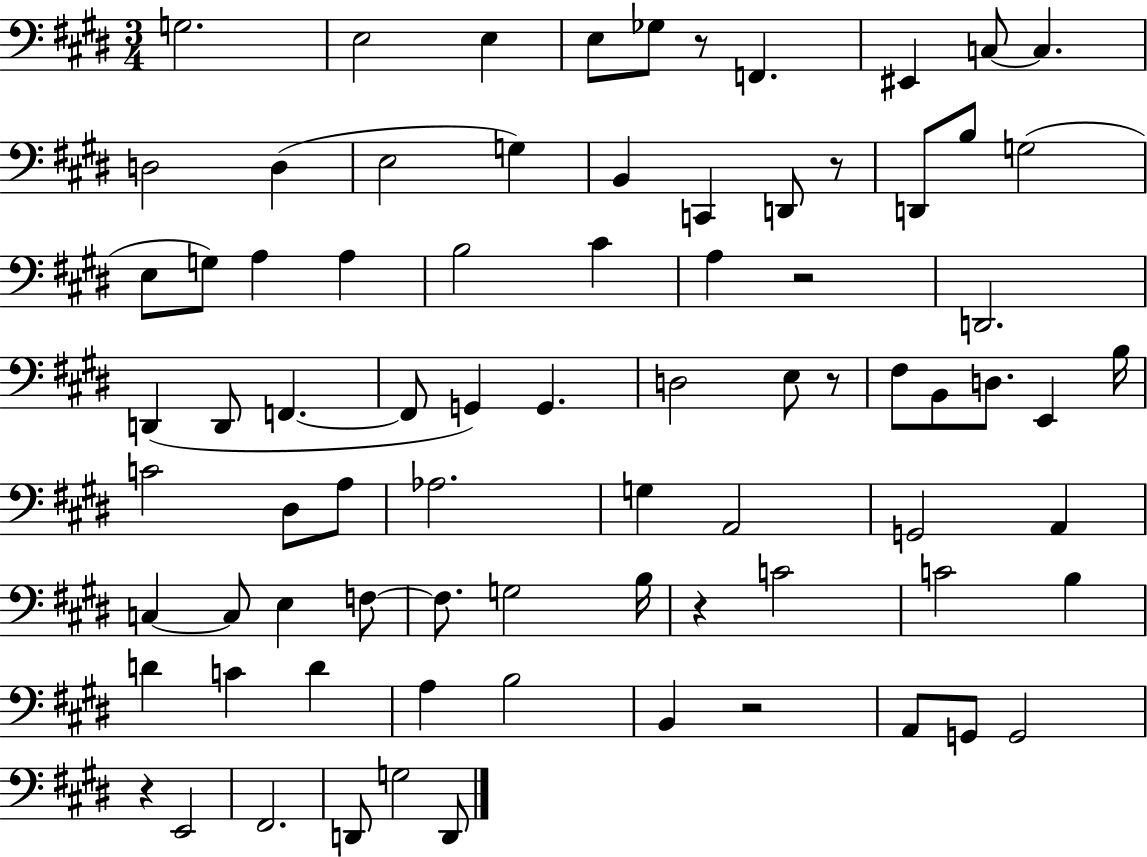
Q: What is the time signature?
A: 3/4